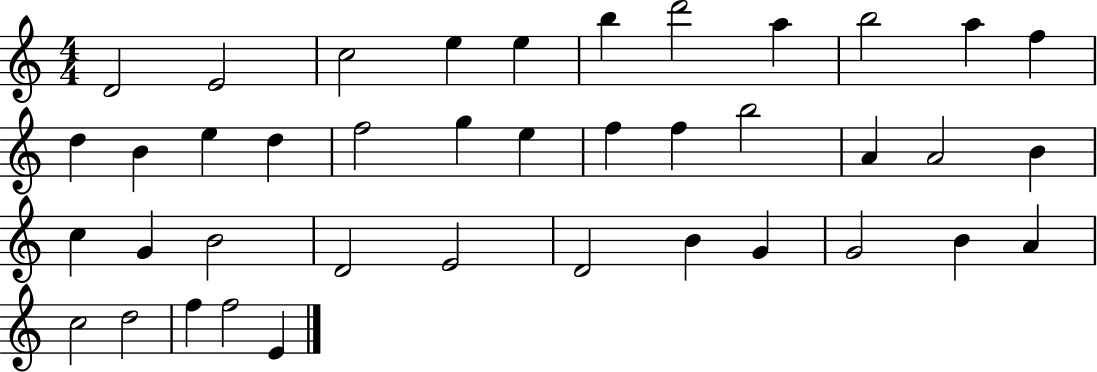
D4/h E4/h C5/h E5/q E5/q B5/q D6/h A5/q B5/h A5/q F5/q D5/q B4/q E5/q D5/q F5/h G5/q E5/q F5/q F5/q B5/h A4/q A4/h B4/q C5/q G4/q B4/h D4/h E4/h D4/h B4/q G4/q G4/h B4/q A4/q C5/h D5/h F5/q F5/h E4/q